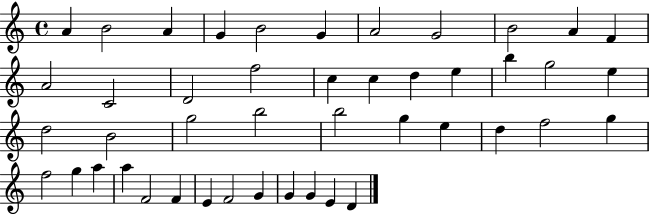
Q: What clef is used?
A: treble